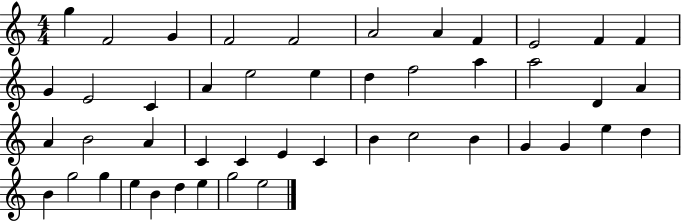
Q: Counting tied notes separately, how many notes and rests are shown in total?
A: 46